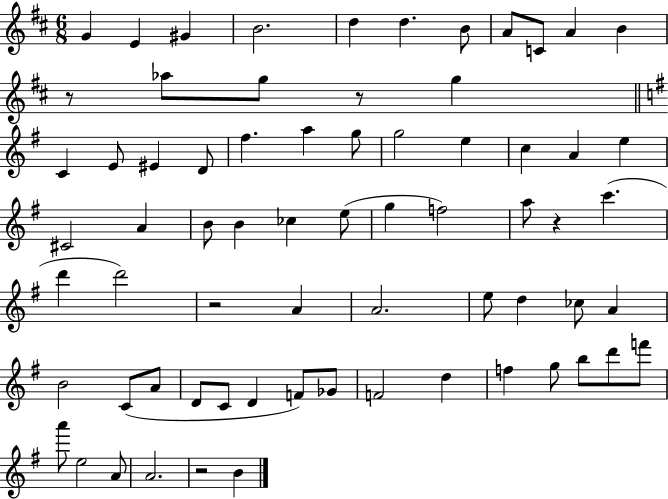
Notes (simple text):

G4/q E4/q G#4/q B4/h. D5/q D5/q. B4/e A4/e C4/e A4/q B4/q R/e Ab5/e G5/e R/e G5/q C4/q E4/e E#4/q D4/e F#5/q. A5/q G5/e G5/h E5/q C5/q A4/q E5/q C#4/h A4/q B4/e B4/q Cb5/q E5/e G5/q F5/h A5/e R/q C6/q. D6/q D6/h R/h A4/q A4/h. E5/e D5/q Cb5/e A4/q B4/h C4/e A4/e D4/e C4/e D4/q F4/e Gb4/e F4/h D5/q F5/q G5/e B5/e D6/e F6/e A6/e E5/h A4/e A4/h. R/h B4/q